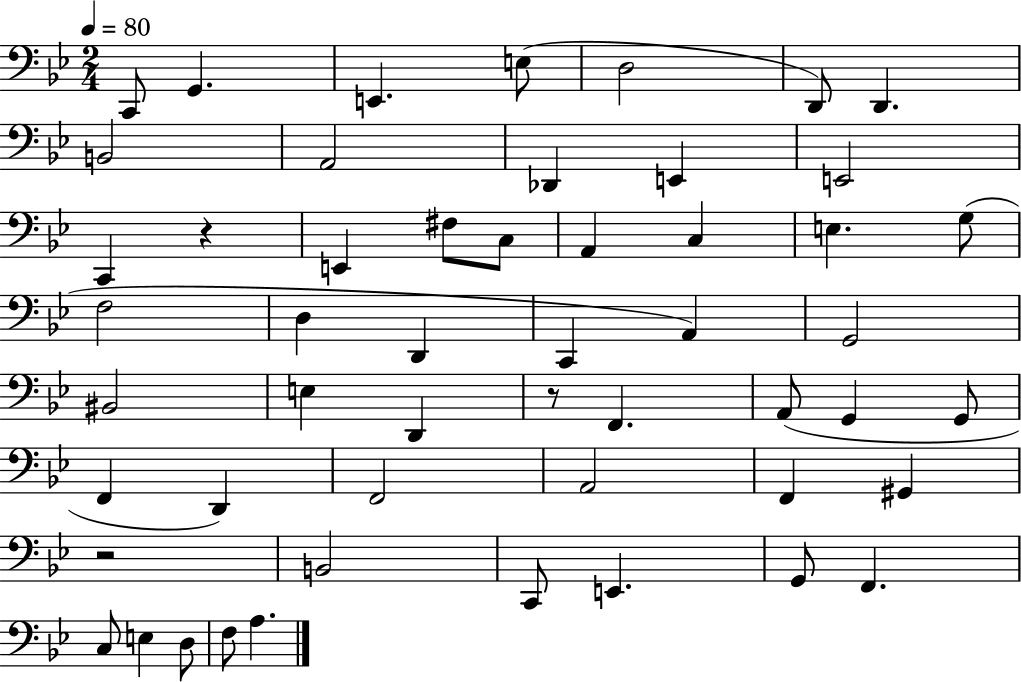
{
  \clef bass
  \numericTimeSignature
  \time 2/4
  \key bes \major
  \tempo 4 = 80
  c,8 g,4. | e,4. e8( | d2 | d,8) d,4. | \break b,2 | a,2 | des,4 e,4 | e,2 | \break c,4 r4 | e,4 fis8 c8 | a,4 c4 | e4. g8( | \break f2 | d4 d,4 | c,4 a,4) | g,2 | \break bis,2 | e4 d,4 | r8 f,4. | a,8( g,4 g,8 | \break f,4 d,4) | f,2 | a,2 | f,4 gis,4 | \break r2 | b,2 | c,8 e,4. | g,8 f,4. | \break c8 e4 d8 | f8 a4. | \bar "|."
}